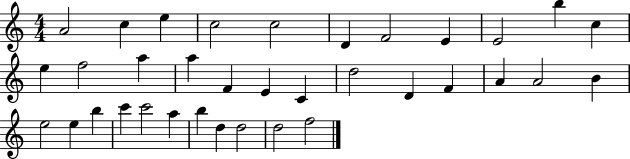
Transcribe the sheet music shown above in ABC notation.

X:1
T:
M:4/4
L:1/8
K:C
A4 c2 e2 | c4 c4 | D2 F4 E2 | E4 b2 c2 |
e2 f4 a2 | a2 F2 E2 C2 | d4 D2 F2 | A2 A4 B2 |
e4 e2 b2 | c'2 c'4 a2 | b2 d2 d4 | d4 f4 |]